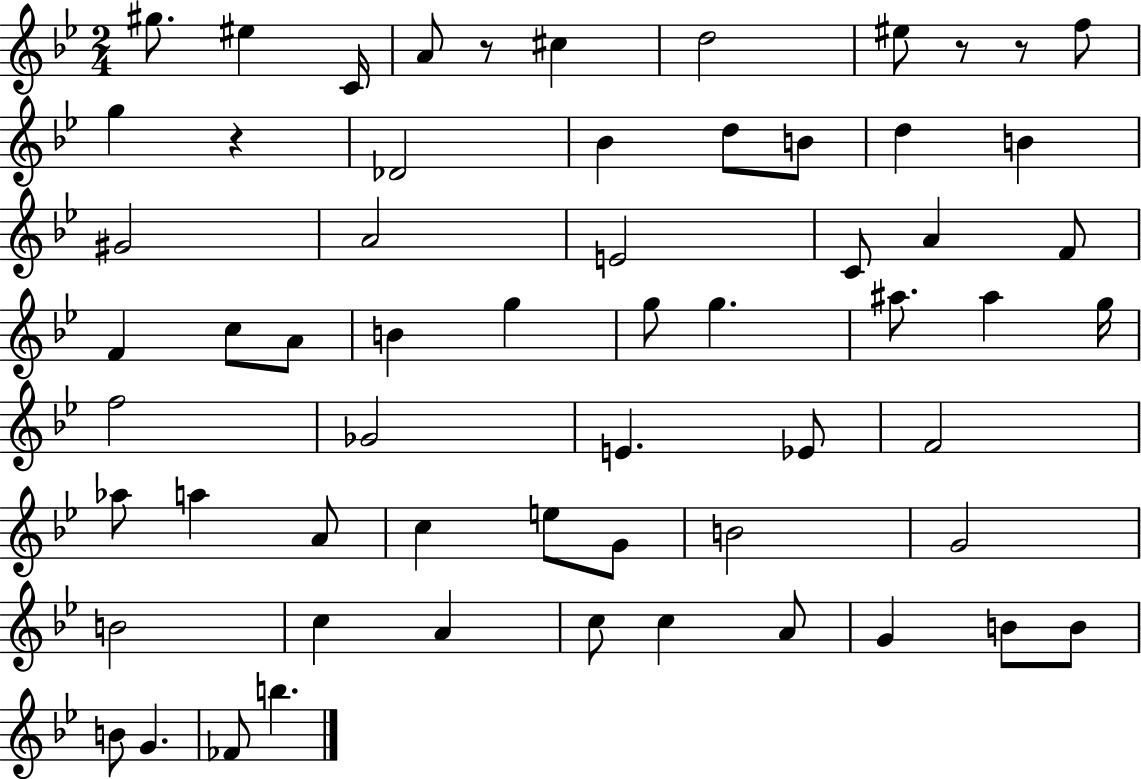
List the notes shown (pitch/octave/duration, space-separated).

G#5/e. E#5/q C4/s A4/e R/e C#5/q D5/h E#5/e R/e R/e F5/e G5/q R/q Db4/h Bb4/q D5/e B4/e D5/q B4/q G#4/h A4/h E4/h C4/e A4/q F4/e F4/q C5/e A4/e B4/q G5/q G5/e G5/q. A#5/e. A#5/q G5/s F5/h Gb4/h E4/q. Eb4/e F4/h Ab5/e A5/q A4/e C5/q E5/e G4/e B4/h G4/h B4/h C5/q A4/q C5/e C5/q A4/e G4/q B4/e B4/e B4/e G4/q. Fb4/e B5/q.